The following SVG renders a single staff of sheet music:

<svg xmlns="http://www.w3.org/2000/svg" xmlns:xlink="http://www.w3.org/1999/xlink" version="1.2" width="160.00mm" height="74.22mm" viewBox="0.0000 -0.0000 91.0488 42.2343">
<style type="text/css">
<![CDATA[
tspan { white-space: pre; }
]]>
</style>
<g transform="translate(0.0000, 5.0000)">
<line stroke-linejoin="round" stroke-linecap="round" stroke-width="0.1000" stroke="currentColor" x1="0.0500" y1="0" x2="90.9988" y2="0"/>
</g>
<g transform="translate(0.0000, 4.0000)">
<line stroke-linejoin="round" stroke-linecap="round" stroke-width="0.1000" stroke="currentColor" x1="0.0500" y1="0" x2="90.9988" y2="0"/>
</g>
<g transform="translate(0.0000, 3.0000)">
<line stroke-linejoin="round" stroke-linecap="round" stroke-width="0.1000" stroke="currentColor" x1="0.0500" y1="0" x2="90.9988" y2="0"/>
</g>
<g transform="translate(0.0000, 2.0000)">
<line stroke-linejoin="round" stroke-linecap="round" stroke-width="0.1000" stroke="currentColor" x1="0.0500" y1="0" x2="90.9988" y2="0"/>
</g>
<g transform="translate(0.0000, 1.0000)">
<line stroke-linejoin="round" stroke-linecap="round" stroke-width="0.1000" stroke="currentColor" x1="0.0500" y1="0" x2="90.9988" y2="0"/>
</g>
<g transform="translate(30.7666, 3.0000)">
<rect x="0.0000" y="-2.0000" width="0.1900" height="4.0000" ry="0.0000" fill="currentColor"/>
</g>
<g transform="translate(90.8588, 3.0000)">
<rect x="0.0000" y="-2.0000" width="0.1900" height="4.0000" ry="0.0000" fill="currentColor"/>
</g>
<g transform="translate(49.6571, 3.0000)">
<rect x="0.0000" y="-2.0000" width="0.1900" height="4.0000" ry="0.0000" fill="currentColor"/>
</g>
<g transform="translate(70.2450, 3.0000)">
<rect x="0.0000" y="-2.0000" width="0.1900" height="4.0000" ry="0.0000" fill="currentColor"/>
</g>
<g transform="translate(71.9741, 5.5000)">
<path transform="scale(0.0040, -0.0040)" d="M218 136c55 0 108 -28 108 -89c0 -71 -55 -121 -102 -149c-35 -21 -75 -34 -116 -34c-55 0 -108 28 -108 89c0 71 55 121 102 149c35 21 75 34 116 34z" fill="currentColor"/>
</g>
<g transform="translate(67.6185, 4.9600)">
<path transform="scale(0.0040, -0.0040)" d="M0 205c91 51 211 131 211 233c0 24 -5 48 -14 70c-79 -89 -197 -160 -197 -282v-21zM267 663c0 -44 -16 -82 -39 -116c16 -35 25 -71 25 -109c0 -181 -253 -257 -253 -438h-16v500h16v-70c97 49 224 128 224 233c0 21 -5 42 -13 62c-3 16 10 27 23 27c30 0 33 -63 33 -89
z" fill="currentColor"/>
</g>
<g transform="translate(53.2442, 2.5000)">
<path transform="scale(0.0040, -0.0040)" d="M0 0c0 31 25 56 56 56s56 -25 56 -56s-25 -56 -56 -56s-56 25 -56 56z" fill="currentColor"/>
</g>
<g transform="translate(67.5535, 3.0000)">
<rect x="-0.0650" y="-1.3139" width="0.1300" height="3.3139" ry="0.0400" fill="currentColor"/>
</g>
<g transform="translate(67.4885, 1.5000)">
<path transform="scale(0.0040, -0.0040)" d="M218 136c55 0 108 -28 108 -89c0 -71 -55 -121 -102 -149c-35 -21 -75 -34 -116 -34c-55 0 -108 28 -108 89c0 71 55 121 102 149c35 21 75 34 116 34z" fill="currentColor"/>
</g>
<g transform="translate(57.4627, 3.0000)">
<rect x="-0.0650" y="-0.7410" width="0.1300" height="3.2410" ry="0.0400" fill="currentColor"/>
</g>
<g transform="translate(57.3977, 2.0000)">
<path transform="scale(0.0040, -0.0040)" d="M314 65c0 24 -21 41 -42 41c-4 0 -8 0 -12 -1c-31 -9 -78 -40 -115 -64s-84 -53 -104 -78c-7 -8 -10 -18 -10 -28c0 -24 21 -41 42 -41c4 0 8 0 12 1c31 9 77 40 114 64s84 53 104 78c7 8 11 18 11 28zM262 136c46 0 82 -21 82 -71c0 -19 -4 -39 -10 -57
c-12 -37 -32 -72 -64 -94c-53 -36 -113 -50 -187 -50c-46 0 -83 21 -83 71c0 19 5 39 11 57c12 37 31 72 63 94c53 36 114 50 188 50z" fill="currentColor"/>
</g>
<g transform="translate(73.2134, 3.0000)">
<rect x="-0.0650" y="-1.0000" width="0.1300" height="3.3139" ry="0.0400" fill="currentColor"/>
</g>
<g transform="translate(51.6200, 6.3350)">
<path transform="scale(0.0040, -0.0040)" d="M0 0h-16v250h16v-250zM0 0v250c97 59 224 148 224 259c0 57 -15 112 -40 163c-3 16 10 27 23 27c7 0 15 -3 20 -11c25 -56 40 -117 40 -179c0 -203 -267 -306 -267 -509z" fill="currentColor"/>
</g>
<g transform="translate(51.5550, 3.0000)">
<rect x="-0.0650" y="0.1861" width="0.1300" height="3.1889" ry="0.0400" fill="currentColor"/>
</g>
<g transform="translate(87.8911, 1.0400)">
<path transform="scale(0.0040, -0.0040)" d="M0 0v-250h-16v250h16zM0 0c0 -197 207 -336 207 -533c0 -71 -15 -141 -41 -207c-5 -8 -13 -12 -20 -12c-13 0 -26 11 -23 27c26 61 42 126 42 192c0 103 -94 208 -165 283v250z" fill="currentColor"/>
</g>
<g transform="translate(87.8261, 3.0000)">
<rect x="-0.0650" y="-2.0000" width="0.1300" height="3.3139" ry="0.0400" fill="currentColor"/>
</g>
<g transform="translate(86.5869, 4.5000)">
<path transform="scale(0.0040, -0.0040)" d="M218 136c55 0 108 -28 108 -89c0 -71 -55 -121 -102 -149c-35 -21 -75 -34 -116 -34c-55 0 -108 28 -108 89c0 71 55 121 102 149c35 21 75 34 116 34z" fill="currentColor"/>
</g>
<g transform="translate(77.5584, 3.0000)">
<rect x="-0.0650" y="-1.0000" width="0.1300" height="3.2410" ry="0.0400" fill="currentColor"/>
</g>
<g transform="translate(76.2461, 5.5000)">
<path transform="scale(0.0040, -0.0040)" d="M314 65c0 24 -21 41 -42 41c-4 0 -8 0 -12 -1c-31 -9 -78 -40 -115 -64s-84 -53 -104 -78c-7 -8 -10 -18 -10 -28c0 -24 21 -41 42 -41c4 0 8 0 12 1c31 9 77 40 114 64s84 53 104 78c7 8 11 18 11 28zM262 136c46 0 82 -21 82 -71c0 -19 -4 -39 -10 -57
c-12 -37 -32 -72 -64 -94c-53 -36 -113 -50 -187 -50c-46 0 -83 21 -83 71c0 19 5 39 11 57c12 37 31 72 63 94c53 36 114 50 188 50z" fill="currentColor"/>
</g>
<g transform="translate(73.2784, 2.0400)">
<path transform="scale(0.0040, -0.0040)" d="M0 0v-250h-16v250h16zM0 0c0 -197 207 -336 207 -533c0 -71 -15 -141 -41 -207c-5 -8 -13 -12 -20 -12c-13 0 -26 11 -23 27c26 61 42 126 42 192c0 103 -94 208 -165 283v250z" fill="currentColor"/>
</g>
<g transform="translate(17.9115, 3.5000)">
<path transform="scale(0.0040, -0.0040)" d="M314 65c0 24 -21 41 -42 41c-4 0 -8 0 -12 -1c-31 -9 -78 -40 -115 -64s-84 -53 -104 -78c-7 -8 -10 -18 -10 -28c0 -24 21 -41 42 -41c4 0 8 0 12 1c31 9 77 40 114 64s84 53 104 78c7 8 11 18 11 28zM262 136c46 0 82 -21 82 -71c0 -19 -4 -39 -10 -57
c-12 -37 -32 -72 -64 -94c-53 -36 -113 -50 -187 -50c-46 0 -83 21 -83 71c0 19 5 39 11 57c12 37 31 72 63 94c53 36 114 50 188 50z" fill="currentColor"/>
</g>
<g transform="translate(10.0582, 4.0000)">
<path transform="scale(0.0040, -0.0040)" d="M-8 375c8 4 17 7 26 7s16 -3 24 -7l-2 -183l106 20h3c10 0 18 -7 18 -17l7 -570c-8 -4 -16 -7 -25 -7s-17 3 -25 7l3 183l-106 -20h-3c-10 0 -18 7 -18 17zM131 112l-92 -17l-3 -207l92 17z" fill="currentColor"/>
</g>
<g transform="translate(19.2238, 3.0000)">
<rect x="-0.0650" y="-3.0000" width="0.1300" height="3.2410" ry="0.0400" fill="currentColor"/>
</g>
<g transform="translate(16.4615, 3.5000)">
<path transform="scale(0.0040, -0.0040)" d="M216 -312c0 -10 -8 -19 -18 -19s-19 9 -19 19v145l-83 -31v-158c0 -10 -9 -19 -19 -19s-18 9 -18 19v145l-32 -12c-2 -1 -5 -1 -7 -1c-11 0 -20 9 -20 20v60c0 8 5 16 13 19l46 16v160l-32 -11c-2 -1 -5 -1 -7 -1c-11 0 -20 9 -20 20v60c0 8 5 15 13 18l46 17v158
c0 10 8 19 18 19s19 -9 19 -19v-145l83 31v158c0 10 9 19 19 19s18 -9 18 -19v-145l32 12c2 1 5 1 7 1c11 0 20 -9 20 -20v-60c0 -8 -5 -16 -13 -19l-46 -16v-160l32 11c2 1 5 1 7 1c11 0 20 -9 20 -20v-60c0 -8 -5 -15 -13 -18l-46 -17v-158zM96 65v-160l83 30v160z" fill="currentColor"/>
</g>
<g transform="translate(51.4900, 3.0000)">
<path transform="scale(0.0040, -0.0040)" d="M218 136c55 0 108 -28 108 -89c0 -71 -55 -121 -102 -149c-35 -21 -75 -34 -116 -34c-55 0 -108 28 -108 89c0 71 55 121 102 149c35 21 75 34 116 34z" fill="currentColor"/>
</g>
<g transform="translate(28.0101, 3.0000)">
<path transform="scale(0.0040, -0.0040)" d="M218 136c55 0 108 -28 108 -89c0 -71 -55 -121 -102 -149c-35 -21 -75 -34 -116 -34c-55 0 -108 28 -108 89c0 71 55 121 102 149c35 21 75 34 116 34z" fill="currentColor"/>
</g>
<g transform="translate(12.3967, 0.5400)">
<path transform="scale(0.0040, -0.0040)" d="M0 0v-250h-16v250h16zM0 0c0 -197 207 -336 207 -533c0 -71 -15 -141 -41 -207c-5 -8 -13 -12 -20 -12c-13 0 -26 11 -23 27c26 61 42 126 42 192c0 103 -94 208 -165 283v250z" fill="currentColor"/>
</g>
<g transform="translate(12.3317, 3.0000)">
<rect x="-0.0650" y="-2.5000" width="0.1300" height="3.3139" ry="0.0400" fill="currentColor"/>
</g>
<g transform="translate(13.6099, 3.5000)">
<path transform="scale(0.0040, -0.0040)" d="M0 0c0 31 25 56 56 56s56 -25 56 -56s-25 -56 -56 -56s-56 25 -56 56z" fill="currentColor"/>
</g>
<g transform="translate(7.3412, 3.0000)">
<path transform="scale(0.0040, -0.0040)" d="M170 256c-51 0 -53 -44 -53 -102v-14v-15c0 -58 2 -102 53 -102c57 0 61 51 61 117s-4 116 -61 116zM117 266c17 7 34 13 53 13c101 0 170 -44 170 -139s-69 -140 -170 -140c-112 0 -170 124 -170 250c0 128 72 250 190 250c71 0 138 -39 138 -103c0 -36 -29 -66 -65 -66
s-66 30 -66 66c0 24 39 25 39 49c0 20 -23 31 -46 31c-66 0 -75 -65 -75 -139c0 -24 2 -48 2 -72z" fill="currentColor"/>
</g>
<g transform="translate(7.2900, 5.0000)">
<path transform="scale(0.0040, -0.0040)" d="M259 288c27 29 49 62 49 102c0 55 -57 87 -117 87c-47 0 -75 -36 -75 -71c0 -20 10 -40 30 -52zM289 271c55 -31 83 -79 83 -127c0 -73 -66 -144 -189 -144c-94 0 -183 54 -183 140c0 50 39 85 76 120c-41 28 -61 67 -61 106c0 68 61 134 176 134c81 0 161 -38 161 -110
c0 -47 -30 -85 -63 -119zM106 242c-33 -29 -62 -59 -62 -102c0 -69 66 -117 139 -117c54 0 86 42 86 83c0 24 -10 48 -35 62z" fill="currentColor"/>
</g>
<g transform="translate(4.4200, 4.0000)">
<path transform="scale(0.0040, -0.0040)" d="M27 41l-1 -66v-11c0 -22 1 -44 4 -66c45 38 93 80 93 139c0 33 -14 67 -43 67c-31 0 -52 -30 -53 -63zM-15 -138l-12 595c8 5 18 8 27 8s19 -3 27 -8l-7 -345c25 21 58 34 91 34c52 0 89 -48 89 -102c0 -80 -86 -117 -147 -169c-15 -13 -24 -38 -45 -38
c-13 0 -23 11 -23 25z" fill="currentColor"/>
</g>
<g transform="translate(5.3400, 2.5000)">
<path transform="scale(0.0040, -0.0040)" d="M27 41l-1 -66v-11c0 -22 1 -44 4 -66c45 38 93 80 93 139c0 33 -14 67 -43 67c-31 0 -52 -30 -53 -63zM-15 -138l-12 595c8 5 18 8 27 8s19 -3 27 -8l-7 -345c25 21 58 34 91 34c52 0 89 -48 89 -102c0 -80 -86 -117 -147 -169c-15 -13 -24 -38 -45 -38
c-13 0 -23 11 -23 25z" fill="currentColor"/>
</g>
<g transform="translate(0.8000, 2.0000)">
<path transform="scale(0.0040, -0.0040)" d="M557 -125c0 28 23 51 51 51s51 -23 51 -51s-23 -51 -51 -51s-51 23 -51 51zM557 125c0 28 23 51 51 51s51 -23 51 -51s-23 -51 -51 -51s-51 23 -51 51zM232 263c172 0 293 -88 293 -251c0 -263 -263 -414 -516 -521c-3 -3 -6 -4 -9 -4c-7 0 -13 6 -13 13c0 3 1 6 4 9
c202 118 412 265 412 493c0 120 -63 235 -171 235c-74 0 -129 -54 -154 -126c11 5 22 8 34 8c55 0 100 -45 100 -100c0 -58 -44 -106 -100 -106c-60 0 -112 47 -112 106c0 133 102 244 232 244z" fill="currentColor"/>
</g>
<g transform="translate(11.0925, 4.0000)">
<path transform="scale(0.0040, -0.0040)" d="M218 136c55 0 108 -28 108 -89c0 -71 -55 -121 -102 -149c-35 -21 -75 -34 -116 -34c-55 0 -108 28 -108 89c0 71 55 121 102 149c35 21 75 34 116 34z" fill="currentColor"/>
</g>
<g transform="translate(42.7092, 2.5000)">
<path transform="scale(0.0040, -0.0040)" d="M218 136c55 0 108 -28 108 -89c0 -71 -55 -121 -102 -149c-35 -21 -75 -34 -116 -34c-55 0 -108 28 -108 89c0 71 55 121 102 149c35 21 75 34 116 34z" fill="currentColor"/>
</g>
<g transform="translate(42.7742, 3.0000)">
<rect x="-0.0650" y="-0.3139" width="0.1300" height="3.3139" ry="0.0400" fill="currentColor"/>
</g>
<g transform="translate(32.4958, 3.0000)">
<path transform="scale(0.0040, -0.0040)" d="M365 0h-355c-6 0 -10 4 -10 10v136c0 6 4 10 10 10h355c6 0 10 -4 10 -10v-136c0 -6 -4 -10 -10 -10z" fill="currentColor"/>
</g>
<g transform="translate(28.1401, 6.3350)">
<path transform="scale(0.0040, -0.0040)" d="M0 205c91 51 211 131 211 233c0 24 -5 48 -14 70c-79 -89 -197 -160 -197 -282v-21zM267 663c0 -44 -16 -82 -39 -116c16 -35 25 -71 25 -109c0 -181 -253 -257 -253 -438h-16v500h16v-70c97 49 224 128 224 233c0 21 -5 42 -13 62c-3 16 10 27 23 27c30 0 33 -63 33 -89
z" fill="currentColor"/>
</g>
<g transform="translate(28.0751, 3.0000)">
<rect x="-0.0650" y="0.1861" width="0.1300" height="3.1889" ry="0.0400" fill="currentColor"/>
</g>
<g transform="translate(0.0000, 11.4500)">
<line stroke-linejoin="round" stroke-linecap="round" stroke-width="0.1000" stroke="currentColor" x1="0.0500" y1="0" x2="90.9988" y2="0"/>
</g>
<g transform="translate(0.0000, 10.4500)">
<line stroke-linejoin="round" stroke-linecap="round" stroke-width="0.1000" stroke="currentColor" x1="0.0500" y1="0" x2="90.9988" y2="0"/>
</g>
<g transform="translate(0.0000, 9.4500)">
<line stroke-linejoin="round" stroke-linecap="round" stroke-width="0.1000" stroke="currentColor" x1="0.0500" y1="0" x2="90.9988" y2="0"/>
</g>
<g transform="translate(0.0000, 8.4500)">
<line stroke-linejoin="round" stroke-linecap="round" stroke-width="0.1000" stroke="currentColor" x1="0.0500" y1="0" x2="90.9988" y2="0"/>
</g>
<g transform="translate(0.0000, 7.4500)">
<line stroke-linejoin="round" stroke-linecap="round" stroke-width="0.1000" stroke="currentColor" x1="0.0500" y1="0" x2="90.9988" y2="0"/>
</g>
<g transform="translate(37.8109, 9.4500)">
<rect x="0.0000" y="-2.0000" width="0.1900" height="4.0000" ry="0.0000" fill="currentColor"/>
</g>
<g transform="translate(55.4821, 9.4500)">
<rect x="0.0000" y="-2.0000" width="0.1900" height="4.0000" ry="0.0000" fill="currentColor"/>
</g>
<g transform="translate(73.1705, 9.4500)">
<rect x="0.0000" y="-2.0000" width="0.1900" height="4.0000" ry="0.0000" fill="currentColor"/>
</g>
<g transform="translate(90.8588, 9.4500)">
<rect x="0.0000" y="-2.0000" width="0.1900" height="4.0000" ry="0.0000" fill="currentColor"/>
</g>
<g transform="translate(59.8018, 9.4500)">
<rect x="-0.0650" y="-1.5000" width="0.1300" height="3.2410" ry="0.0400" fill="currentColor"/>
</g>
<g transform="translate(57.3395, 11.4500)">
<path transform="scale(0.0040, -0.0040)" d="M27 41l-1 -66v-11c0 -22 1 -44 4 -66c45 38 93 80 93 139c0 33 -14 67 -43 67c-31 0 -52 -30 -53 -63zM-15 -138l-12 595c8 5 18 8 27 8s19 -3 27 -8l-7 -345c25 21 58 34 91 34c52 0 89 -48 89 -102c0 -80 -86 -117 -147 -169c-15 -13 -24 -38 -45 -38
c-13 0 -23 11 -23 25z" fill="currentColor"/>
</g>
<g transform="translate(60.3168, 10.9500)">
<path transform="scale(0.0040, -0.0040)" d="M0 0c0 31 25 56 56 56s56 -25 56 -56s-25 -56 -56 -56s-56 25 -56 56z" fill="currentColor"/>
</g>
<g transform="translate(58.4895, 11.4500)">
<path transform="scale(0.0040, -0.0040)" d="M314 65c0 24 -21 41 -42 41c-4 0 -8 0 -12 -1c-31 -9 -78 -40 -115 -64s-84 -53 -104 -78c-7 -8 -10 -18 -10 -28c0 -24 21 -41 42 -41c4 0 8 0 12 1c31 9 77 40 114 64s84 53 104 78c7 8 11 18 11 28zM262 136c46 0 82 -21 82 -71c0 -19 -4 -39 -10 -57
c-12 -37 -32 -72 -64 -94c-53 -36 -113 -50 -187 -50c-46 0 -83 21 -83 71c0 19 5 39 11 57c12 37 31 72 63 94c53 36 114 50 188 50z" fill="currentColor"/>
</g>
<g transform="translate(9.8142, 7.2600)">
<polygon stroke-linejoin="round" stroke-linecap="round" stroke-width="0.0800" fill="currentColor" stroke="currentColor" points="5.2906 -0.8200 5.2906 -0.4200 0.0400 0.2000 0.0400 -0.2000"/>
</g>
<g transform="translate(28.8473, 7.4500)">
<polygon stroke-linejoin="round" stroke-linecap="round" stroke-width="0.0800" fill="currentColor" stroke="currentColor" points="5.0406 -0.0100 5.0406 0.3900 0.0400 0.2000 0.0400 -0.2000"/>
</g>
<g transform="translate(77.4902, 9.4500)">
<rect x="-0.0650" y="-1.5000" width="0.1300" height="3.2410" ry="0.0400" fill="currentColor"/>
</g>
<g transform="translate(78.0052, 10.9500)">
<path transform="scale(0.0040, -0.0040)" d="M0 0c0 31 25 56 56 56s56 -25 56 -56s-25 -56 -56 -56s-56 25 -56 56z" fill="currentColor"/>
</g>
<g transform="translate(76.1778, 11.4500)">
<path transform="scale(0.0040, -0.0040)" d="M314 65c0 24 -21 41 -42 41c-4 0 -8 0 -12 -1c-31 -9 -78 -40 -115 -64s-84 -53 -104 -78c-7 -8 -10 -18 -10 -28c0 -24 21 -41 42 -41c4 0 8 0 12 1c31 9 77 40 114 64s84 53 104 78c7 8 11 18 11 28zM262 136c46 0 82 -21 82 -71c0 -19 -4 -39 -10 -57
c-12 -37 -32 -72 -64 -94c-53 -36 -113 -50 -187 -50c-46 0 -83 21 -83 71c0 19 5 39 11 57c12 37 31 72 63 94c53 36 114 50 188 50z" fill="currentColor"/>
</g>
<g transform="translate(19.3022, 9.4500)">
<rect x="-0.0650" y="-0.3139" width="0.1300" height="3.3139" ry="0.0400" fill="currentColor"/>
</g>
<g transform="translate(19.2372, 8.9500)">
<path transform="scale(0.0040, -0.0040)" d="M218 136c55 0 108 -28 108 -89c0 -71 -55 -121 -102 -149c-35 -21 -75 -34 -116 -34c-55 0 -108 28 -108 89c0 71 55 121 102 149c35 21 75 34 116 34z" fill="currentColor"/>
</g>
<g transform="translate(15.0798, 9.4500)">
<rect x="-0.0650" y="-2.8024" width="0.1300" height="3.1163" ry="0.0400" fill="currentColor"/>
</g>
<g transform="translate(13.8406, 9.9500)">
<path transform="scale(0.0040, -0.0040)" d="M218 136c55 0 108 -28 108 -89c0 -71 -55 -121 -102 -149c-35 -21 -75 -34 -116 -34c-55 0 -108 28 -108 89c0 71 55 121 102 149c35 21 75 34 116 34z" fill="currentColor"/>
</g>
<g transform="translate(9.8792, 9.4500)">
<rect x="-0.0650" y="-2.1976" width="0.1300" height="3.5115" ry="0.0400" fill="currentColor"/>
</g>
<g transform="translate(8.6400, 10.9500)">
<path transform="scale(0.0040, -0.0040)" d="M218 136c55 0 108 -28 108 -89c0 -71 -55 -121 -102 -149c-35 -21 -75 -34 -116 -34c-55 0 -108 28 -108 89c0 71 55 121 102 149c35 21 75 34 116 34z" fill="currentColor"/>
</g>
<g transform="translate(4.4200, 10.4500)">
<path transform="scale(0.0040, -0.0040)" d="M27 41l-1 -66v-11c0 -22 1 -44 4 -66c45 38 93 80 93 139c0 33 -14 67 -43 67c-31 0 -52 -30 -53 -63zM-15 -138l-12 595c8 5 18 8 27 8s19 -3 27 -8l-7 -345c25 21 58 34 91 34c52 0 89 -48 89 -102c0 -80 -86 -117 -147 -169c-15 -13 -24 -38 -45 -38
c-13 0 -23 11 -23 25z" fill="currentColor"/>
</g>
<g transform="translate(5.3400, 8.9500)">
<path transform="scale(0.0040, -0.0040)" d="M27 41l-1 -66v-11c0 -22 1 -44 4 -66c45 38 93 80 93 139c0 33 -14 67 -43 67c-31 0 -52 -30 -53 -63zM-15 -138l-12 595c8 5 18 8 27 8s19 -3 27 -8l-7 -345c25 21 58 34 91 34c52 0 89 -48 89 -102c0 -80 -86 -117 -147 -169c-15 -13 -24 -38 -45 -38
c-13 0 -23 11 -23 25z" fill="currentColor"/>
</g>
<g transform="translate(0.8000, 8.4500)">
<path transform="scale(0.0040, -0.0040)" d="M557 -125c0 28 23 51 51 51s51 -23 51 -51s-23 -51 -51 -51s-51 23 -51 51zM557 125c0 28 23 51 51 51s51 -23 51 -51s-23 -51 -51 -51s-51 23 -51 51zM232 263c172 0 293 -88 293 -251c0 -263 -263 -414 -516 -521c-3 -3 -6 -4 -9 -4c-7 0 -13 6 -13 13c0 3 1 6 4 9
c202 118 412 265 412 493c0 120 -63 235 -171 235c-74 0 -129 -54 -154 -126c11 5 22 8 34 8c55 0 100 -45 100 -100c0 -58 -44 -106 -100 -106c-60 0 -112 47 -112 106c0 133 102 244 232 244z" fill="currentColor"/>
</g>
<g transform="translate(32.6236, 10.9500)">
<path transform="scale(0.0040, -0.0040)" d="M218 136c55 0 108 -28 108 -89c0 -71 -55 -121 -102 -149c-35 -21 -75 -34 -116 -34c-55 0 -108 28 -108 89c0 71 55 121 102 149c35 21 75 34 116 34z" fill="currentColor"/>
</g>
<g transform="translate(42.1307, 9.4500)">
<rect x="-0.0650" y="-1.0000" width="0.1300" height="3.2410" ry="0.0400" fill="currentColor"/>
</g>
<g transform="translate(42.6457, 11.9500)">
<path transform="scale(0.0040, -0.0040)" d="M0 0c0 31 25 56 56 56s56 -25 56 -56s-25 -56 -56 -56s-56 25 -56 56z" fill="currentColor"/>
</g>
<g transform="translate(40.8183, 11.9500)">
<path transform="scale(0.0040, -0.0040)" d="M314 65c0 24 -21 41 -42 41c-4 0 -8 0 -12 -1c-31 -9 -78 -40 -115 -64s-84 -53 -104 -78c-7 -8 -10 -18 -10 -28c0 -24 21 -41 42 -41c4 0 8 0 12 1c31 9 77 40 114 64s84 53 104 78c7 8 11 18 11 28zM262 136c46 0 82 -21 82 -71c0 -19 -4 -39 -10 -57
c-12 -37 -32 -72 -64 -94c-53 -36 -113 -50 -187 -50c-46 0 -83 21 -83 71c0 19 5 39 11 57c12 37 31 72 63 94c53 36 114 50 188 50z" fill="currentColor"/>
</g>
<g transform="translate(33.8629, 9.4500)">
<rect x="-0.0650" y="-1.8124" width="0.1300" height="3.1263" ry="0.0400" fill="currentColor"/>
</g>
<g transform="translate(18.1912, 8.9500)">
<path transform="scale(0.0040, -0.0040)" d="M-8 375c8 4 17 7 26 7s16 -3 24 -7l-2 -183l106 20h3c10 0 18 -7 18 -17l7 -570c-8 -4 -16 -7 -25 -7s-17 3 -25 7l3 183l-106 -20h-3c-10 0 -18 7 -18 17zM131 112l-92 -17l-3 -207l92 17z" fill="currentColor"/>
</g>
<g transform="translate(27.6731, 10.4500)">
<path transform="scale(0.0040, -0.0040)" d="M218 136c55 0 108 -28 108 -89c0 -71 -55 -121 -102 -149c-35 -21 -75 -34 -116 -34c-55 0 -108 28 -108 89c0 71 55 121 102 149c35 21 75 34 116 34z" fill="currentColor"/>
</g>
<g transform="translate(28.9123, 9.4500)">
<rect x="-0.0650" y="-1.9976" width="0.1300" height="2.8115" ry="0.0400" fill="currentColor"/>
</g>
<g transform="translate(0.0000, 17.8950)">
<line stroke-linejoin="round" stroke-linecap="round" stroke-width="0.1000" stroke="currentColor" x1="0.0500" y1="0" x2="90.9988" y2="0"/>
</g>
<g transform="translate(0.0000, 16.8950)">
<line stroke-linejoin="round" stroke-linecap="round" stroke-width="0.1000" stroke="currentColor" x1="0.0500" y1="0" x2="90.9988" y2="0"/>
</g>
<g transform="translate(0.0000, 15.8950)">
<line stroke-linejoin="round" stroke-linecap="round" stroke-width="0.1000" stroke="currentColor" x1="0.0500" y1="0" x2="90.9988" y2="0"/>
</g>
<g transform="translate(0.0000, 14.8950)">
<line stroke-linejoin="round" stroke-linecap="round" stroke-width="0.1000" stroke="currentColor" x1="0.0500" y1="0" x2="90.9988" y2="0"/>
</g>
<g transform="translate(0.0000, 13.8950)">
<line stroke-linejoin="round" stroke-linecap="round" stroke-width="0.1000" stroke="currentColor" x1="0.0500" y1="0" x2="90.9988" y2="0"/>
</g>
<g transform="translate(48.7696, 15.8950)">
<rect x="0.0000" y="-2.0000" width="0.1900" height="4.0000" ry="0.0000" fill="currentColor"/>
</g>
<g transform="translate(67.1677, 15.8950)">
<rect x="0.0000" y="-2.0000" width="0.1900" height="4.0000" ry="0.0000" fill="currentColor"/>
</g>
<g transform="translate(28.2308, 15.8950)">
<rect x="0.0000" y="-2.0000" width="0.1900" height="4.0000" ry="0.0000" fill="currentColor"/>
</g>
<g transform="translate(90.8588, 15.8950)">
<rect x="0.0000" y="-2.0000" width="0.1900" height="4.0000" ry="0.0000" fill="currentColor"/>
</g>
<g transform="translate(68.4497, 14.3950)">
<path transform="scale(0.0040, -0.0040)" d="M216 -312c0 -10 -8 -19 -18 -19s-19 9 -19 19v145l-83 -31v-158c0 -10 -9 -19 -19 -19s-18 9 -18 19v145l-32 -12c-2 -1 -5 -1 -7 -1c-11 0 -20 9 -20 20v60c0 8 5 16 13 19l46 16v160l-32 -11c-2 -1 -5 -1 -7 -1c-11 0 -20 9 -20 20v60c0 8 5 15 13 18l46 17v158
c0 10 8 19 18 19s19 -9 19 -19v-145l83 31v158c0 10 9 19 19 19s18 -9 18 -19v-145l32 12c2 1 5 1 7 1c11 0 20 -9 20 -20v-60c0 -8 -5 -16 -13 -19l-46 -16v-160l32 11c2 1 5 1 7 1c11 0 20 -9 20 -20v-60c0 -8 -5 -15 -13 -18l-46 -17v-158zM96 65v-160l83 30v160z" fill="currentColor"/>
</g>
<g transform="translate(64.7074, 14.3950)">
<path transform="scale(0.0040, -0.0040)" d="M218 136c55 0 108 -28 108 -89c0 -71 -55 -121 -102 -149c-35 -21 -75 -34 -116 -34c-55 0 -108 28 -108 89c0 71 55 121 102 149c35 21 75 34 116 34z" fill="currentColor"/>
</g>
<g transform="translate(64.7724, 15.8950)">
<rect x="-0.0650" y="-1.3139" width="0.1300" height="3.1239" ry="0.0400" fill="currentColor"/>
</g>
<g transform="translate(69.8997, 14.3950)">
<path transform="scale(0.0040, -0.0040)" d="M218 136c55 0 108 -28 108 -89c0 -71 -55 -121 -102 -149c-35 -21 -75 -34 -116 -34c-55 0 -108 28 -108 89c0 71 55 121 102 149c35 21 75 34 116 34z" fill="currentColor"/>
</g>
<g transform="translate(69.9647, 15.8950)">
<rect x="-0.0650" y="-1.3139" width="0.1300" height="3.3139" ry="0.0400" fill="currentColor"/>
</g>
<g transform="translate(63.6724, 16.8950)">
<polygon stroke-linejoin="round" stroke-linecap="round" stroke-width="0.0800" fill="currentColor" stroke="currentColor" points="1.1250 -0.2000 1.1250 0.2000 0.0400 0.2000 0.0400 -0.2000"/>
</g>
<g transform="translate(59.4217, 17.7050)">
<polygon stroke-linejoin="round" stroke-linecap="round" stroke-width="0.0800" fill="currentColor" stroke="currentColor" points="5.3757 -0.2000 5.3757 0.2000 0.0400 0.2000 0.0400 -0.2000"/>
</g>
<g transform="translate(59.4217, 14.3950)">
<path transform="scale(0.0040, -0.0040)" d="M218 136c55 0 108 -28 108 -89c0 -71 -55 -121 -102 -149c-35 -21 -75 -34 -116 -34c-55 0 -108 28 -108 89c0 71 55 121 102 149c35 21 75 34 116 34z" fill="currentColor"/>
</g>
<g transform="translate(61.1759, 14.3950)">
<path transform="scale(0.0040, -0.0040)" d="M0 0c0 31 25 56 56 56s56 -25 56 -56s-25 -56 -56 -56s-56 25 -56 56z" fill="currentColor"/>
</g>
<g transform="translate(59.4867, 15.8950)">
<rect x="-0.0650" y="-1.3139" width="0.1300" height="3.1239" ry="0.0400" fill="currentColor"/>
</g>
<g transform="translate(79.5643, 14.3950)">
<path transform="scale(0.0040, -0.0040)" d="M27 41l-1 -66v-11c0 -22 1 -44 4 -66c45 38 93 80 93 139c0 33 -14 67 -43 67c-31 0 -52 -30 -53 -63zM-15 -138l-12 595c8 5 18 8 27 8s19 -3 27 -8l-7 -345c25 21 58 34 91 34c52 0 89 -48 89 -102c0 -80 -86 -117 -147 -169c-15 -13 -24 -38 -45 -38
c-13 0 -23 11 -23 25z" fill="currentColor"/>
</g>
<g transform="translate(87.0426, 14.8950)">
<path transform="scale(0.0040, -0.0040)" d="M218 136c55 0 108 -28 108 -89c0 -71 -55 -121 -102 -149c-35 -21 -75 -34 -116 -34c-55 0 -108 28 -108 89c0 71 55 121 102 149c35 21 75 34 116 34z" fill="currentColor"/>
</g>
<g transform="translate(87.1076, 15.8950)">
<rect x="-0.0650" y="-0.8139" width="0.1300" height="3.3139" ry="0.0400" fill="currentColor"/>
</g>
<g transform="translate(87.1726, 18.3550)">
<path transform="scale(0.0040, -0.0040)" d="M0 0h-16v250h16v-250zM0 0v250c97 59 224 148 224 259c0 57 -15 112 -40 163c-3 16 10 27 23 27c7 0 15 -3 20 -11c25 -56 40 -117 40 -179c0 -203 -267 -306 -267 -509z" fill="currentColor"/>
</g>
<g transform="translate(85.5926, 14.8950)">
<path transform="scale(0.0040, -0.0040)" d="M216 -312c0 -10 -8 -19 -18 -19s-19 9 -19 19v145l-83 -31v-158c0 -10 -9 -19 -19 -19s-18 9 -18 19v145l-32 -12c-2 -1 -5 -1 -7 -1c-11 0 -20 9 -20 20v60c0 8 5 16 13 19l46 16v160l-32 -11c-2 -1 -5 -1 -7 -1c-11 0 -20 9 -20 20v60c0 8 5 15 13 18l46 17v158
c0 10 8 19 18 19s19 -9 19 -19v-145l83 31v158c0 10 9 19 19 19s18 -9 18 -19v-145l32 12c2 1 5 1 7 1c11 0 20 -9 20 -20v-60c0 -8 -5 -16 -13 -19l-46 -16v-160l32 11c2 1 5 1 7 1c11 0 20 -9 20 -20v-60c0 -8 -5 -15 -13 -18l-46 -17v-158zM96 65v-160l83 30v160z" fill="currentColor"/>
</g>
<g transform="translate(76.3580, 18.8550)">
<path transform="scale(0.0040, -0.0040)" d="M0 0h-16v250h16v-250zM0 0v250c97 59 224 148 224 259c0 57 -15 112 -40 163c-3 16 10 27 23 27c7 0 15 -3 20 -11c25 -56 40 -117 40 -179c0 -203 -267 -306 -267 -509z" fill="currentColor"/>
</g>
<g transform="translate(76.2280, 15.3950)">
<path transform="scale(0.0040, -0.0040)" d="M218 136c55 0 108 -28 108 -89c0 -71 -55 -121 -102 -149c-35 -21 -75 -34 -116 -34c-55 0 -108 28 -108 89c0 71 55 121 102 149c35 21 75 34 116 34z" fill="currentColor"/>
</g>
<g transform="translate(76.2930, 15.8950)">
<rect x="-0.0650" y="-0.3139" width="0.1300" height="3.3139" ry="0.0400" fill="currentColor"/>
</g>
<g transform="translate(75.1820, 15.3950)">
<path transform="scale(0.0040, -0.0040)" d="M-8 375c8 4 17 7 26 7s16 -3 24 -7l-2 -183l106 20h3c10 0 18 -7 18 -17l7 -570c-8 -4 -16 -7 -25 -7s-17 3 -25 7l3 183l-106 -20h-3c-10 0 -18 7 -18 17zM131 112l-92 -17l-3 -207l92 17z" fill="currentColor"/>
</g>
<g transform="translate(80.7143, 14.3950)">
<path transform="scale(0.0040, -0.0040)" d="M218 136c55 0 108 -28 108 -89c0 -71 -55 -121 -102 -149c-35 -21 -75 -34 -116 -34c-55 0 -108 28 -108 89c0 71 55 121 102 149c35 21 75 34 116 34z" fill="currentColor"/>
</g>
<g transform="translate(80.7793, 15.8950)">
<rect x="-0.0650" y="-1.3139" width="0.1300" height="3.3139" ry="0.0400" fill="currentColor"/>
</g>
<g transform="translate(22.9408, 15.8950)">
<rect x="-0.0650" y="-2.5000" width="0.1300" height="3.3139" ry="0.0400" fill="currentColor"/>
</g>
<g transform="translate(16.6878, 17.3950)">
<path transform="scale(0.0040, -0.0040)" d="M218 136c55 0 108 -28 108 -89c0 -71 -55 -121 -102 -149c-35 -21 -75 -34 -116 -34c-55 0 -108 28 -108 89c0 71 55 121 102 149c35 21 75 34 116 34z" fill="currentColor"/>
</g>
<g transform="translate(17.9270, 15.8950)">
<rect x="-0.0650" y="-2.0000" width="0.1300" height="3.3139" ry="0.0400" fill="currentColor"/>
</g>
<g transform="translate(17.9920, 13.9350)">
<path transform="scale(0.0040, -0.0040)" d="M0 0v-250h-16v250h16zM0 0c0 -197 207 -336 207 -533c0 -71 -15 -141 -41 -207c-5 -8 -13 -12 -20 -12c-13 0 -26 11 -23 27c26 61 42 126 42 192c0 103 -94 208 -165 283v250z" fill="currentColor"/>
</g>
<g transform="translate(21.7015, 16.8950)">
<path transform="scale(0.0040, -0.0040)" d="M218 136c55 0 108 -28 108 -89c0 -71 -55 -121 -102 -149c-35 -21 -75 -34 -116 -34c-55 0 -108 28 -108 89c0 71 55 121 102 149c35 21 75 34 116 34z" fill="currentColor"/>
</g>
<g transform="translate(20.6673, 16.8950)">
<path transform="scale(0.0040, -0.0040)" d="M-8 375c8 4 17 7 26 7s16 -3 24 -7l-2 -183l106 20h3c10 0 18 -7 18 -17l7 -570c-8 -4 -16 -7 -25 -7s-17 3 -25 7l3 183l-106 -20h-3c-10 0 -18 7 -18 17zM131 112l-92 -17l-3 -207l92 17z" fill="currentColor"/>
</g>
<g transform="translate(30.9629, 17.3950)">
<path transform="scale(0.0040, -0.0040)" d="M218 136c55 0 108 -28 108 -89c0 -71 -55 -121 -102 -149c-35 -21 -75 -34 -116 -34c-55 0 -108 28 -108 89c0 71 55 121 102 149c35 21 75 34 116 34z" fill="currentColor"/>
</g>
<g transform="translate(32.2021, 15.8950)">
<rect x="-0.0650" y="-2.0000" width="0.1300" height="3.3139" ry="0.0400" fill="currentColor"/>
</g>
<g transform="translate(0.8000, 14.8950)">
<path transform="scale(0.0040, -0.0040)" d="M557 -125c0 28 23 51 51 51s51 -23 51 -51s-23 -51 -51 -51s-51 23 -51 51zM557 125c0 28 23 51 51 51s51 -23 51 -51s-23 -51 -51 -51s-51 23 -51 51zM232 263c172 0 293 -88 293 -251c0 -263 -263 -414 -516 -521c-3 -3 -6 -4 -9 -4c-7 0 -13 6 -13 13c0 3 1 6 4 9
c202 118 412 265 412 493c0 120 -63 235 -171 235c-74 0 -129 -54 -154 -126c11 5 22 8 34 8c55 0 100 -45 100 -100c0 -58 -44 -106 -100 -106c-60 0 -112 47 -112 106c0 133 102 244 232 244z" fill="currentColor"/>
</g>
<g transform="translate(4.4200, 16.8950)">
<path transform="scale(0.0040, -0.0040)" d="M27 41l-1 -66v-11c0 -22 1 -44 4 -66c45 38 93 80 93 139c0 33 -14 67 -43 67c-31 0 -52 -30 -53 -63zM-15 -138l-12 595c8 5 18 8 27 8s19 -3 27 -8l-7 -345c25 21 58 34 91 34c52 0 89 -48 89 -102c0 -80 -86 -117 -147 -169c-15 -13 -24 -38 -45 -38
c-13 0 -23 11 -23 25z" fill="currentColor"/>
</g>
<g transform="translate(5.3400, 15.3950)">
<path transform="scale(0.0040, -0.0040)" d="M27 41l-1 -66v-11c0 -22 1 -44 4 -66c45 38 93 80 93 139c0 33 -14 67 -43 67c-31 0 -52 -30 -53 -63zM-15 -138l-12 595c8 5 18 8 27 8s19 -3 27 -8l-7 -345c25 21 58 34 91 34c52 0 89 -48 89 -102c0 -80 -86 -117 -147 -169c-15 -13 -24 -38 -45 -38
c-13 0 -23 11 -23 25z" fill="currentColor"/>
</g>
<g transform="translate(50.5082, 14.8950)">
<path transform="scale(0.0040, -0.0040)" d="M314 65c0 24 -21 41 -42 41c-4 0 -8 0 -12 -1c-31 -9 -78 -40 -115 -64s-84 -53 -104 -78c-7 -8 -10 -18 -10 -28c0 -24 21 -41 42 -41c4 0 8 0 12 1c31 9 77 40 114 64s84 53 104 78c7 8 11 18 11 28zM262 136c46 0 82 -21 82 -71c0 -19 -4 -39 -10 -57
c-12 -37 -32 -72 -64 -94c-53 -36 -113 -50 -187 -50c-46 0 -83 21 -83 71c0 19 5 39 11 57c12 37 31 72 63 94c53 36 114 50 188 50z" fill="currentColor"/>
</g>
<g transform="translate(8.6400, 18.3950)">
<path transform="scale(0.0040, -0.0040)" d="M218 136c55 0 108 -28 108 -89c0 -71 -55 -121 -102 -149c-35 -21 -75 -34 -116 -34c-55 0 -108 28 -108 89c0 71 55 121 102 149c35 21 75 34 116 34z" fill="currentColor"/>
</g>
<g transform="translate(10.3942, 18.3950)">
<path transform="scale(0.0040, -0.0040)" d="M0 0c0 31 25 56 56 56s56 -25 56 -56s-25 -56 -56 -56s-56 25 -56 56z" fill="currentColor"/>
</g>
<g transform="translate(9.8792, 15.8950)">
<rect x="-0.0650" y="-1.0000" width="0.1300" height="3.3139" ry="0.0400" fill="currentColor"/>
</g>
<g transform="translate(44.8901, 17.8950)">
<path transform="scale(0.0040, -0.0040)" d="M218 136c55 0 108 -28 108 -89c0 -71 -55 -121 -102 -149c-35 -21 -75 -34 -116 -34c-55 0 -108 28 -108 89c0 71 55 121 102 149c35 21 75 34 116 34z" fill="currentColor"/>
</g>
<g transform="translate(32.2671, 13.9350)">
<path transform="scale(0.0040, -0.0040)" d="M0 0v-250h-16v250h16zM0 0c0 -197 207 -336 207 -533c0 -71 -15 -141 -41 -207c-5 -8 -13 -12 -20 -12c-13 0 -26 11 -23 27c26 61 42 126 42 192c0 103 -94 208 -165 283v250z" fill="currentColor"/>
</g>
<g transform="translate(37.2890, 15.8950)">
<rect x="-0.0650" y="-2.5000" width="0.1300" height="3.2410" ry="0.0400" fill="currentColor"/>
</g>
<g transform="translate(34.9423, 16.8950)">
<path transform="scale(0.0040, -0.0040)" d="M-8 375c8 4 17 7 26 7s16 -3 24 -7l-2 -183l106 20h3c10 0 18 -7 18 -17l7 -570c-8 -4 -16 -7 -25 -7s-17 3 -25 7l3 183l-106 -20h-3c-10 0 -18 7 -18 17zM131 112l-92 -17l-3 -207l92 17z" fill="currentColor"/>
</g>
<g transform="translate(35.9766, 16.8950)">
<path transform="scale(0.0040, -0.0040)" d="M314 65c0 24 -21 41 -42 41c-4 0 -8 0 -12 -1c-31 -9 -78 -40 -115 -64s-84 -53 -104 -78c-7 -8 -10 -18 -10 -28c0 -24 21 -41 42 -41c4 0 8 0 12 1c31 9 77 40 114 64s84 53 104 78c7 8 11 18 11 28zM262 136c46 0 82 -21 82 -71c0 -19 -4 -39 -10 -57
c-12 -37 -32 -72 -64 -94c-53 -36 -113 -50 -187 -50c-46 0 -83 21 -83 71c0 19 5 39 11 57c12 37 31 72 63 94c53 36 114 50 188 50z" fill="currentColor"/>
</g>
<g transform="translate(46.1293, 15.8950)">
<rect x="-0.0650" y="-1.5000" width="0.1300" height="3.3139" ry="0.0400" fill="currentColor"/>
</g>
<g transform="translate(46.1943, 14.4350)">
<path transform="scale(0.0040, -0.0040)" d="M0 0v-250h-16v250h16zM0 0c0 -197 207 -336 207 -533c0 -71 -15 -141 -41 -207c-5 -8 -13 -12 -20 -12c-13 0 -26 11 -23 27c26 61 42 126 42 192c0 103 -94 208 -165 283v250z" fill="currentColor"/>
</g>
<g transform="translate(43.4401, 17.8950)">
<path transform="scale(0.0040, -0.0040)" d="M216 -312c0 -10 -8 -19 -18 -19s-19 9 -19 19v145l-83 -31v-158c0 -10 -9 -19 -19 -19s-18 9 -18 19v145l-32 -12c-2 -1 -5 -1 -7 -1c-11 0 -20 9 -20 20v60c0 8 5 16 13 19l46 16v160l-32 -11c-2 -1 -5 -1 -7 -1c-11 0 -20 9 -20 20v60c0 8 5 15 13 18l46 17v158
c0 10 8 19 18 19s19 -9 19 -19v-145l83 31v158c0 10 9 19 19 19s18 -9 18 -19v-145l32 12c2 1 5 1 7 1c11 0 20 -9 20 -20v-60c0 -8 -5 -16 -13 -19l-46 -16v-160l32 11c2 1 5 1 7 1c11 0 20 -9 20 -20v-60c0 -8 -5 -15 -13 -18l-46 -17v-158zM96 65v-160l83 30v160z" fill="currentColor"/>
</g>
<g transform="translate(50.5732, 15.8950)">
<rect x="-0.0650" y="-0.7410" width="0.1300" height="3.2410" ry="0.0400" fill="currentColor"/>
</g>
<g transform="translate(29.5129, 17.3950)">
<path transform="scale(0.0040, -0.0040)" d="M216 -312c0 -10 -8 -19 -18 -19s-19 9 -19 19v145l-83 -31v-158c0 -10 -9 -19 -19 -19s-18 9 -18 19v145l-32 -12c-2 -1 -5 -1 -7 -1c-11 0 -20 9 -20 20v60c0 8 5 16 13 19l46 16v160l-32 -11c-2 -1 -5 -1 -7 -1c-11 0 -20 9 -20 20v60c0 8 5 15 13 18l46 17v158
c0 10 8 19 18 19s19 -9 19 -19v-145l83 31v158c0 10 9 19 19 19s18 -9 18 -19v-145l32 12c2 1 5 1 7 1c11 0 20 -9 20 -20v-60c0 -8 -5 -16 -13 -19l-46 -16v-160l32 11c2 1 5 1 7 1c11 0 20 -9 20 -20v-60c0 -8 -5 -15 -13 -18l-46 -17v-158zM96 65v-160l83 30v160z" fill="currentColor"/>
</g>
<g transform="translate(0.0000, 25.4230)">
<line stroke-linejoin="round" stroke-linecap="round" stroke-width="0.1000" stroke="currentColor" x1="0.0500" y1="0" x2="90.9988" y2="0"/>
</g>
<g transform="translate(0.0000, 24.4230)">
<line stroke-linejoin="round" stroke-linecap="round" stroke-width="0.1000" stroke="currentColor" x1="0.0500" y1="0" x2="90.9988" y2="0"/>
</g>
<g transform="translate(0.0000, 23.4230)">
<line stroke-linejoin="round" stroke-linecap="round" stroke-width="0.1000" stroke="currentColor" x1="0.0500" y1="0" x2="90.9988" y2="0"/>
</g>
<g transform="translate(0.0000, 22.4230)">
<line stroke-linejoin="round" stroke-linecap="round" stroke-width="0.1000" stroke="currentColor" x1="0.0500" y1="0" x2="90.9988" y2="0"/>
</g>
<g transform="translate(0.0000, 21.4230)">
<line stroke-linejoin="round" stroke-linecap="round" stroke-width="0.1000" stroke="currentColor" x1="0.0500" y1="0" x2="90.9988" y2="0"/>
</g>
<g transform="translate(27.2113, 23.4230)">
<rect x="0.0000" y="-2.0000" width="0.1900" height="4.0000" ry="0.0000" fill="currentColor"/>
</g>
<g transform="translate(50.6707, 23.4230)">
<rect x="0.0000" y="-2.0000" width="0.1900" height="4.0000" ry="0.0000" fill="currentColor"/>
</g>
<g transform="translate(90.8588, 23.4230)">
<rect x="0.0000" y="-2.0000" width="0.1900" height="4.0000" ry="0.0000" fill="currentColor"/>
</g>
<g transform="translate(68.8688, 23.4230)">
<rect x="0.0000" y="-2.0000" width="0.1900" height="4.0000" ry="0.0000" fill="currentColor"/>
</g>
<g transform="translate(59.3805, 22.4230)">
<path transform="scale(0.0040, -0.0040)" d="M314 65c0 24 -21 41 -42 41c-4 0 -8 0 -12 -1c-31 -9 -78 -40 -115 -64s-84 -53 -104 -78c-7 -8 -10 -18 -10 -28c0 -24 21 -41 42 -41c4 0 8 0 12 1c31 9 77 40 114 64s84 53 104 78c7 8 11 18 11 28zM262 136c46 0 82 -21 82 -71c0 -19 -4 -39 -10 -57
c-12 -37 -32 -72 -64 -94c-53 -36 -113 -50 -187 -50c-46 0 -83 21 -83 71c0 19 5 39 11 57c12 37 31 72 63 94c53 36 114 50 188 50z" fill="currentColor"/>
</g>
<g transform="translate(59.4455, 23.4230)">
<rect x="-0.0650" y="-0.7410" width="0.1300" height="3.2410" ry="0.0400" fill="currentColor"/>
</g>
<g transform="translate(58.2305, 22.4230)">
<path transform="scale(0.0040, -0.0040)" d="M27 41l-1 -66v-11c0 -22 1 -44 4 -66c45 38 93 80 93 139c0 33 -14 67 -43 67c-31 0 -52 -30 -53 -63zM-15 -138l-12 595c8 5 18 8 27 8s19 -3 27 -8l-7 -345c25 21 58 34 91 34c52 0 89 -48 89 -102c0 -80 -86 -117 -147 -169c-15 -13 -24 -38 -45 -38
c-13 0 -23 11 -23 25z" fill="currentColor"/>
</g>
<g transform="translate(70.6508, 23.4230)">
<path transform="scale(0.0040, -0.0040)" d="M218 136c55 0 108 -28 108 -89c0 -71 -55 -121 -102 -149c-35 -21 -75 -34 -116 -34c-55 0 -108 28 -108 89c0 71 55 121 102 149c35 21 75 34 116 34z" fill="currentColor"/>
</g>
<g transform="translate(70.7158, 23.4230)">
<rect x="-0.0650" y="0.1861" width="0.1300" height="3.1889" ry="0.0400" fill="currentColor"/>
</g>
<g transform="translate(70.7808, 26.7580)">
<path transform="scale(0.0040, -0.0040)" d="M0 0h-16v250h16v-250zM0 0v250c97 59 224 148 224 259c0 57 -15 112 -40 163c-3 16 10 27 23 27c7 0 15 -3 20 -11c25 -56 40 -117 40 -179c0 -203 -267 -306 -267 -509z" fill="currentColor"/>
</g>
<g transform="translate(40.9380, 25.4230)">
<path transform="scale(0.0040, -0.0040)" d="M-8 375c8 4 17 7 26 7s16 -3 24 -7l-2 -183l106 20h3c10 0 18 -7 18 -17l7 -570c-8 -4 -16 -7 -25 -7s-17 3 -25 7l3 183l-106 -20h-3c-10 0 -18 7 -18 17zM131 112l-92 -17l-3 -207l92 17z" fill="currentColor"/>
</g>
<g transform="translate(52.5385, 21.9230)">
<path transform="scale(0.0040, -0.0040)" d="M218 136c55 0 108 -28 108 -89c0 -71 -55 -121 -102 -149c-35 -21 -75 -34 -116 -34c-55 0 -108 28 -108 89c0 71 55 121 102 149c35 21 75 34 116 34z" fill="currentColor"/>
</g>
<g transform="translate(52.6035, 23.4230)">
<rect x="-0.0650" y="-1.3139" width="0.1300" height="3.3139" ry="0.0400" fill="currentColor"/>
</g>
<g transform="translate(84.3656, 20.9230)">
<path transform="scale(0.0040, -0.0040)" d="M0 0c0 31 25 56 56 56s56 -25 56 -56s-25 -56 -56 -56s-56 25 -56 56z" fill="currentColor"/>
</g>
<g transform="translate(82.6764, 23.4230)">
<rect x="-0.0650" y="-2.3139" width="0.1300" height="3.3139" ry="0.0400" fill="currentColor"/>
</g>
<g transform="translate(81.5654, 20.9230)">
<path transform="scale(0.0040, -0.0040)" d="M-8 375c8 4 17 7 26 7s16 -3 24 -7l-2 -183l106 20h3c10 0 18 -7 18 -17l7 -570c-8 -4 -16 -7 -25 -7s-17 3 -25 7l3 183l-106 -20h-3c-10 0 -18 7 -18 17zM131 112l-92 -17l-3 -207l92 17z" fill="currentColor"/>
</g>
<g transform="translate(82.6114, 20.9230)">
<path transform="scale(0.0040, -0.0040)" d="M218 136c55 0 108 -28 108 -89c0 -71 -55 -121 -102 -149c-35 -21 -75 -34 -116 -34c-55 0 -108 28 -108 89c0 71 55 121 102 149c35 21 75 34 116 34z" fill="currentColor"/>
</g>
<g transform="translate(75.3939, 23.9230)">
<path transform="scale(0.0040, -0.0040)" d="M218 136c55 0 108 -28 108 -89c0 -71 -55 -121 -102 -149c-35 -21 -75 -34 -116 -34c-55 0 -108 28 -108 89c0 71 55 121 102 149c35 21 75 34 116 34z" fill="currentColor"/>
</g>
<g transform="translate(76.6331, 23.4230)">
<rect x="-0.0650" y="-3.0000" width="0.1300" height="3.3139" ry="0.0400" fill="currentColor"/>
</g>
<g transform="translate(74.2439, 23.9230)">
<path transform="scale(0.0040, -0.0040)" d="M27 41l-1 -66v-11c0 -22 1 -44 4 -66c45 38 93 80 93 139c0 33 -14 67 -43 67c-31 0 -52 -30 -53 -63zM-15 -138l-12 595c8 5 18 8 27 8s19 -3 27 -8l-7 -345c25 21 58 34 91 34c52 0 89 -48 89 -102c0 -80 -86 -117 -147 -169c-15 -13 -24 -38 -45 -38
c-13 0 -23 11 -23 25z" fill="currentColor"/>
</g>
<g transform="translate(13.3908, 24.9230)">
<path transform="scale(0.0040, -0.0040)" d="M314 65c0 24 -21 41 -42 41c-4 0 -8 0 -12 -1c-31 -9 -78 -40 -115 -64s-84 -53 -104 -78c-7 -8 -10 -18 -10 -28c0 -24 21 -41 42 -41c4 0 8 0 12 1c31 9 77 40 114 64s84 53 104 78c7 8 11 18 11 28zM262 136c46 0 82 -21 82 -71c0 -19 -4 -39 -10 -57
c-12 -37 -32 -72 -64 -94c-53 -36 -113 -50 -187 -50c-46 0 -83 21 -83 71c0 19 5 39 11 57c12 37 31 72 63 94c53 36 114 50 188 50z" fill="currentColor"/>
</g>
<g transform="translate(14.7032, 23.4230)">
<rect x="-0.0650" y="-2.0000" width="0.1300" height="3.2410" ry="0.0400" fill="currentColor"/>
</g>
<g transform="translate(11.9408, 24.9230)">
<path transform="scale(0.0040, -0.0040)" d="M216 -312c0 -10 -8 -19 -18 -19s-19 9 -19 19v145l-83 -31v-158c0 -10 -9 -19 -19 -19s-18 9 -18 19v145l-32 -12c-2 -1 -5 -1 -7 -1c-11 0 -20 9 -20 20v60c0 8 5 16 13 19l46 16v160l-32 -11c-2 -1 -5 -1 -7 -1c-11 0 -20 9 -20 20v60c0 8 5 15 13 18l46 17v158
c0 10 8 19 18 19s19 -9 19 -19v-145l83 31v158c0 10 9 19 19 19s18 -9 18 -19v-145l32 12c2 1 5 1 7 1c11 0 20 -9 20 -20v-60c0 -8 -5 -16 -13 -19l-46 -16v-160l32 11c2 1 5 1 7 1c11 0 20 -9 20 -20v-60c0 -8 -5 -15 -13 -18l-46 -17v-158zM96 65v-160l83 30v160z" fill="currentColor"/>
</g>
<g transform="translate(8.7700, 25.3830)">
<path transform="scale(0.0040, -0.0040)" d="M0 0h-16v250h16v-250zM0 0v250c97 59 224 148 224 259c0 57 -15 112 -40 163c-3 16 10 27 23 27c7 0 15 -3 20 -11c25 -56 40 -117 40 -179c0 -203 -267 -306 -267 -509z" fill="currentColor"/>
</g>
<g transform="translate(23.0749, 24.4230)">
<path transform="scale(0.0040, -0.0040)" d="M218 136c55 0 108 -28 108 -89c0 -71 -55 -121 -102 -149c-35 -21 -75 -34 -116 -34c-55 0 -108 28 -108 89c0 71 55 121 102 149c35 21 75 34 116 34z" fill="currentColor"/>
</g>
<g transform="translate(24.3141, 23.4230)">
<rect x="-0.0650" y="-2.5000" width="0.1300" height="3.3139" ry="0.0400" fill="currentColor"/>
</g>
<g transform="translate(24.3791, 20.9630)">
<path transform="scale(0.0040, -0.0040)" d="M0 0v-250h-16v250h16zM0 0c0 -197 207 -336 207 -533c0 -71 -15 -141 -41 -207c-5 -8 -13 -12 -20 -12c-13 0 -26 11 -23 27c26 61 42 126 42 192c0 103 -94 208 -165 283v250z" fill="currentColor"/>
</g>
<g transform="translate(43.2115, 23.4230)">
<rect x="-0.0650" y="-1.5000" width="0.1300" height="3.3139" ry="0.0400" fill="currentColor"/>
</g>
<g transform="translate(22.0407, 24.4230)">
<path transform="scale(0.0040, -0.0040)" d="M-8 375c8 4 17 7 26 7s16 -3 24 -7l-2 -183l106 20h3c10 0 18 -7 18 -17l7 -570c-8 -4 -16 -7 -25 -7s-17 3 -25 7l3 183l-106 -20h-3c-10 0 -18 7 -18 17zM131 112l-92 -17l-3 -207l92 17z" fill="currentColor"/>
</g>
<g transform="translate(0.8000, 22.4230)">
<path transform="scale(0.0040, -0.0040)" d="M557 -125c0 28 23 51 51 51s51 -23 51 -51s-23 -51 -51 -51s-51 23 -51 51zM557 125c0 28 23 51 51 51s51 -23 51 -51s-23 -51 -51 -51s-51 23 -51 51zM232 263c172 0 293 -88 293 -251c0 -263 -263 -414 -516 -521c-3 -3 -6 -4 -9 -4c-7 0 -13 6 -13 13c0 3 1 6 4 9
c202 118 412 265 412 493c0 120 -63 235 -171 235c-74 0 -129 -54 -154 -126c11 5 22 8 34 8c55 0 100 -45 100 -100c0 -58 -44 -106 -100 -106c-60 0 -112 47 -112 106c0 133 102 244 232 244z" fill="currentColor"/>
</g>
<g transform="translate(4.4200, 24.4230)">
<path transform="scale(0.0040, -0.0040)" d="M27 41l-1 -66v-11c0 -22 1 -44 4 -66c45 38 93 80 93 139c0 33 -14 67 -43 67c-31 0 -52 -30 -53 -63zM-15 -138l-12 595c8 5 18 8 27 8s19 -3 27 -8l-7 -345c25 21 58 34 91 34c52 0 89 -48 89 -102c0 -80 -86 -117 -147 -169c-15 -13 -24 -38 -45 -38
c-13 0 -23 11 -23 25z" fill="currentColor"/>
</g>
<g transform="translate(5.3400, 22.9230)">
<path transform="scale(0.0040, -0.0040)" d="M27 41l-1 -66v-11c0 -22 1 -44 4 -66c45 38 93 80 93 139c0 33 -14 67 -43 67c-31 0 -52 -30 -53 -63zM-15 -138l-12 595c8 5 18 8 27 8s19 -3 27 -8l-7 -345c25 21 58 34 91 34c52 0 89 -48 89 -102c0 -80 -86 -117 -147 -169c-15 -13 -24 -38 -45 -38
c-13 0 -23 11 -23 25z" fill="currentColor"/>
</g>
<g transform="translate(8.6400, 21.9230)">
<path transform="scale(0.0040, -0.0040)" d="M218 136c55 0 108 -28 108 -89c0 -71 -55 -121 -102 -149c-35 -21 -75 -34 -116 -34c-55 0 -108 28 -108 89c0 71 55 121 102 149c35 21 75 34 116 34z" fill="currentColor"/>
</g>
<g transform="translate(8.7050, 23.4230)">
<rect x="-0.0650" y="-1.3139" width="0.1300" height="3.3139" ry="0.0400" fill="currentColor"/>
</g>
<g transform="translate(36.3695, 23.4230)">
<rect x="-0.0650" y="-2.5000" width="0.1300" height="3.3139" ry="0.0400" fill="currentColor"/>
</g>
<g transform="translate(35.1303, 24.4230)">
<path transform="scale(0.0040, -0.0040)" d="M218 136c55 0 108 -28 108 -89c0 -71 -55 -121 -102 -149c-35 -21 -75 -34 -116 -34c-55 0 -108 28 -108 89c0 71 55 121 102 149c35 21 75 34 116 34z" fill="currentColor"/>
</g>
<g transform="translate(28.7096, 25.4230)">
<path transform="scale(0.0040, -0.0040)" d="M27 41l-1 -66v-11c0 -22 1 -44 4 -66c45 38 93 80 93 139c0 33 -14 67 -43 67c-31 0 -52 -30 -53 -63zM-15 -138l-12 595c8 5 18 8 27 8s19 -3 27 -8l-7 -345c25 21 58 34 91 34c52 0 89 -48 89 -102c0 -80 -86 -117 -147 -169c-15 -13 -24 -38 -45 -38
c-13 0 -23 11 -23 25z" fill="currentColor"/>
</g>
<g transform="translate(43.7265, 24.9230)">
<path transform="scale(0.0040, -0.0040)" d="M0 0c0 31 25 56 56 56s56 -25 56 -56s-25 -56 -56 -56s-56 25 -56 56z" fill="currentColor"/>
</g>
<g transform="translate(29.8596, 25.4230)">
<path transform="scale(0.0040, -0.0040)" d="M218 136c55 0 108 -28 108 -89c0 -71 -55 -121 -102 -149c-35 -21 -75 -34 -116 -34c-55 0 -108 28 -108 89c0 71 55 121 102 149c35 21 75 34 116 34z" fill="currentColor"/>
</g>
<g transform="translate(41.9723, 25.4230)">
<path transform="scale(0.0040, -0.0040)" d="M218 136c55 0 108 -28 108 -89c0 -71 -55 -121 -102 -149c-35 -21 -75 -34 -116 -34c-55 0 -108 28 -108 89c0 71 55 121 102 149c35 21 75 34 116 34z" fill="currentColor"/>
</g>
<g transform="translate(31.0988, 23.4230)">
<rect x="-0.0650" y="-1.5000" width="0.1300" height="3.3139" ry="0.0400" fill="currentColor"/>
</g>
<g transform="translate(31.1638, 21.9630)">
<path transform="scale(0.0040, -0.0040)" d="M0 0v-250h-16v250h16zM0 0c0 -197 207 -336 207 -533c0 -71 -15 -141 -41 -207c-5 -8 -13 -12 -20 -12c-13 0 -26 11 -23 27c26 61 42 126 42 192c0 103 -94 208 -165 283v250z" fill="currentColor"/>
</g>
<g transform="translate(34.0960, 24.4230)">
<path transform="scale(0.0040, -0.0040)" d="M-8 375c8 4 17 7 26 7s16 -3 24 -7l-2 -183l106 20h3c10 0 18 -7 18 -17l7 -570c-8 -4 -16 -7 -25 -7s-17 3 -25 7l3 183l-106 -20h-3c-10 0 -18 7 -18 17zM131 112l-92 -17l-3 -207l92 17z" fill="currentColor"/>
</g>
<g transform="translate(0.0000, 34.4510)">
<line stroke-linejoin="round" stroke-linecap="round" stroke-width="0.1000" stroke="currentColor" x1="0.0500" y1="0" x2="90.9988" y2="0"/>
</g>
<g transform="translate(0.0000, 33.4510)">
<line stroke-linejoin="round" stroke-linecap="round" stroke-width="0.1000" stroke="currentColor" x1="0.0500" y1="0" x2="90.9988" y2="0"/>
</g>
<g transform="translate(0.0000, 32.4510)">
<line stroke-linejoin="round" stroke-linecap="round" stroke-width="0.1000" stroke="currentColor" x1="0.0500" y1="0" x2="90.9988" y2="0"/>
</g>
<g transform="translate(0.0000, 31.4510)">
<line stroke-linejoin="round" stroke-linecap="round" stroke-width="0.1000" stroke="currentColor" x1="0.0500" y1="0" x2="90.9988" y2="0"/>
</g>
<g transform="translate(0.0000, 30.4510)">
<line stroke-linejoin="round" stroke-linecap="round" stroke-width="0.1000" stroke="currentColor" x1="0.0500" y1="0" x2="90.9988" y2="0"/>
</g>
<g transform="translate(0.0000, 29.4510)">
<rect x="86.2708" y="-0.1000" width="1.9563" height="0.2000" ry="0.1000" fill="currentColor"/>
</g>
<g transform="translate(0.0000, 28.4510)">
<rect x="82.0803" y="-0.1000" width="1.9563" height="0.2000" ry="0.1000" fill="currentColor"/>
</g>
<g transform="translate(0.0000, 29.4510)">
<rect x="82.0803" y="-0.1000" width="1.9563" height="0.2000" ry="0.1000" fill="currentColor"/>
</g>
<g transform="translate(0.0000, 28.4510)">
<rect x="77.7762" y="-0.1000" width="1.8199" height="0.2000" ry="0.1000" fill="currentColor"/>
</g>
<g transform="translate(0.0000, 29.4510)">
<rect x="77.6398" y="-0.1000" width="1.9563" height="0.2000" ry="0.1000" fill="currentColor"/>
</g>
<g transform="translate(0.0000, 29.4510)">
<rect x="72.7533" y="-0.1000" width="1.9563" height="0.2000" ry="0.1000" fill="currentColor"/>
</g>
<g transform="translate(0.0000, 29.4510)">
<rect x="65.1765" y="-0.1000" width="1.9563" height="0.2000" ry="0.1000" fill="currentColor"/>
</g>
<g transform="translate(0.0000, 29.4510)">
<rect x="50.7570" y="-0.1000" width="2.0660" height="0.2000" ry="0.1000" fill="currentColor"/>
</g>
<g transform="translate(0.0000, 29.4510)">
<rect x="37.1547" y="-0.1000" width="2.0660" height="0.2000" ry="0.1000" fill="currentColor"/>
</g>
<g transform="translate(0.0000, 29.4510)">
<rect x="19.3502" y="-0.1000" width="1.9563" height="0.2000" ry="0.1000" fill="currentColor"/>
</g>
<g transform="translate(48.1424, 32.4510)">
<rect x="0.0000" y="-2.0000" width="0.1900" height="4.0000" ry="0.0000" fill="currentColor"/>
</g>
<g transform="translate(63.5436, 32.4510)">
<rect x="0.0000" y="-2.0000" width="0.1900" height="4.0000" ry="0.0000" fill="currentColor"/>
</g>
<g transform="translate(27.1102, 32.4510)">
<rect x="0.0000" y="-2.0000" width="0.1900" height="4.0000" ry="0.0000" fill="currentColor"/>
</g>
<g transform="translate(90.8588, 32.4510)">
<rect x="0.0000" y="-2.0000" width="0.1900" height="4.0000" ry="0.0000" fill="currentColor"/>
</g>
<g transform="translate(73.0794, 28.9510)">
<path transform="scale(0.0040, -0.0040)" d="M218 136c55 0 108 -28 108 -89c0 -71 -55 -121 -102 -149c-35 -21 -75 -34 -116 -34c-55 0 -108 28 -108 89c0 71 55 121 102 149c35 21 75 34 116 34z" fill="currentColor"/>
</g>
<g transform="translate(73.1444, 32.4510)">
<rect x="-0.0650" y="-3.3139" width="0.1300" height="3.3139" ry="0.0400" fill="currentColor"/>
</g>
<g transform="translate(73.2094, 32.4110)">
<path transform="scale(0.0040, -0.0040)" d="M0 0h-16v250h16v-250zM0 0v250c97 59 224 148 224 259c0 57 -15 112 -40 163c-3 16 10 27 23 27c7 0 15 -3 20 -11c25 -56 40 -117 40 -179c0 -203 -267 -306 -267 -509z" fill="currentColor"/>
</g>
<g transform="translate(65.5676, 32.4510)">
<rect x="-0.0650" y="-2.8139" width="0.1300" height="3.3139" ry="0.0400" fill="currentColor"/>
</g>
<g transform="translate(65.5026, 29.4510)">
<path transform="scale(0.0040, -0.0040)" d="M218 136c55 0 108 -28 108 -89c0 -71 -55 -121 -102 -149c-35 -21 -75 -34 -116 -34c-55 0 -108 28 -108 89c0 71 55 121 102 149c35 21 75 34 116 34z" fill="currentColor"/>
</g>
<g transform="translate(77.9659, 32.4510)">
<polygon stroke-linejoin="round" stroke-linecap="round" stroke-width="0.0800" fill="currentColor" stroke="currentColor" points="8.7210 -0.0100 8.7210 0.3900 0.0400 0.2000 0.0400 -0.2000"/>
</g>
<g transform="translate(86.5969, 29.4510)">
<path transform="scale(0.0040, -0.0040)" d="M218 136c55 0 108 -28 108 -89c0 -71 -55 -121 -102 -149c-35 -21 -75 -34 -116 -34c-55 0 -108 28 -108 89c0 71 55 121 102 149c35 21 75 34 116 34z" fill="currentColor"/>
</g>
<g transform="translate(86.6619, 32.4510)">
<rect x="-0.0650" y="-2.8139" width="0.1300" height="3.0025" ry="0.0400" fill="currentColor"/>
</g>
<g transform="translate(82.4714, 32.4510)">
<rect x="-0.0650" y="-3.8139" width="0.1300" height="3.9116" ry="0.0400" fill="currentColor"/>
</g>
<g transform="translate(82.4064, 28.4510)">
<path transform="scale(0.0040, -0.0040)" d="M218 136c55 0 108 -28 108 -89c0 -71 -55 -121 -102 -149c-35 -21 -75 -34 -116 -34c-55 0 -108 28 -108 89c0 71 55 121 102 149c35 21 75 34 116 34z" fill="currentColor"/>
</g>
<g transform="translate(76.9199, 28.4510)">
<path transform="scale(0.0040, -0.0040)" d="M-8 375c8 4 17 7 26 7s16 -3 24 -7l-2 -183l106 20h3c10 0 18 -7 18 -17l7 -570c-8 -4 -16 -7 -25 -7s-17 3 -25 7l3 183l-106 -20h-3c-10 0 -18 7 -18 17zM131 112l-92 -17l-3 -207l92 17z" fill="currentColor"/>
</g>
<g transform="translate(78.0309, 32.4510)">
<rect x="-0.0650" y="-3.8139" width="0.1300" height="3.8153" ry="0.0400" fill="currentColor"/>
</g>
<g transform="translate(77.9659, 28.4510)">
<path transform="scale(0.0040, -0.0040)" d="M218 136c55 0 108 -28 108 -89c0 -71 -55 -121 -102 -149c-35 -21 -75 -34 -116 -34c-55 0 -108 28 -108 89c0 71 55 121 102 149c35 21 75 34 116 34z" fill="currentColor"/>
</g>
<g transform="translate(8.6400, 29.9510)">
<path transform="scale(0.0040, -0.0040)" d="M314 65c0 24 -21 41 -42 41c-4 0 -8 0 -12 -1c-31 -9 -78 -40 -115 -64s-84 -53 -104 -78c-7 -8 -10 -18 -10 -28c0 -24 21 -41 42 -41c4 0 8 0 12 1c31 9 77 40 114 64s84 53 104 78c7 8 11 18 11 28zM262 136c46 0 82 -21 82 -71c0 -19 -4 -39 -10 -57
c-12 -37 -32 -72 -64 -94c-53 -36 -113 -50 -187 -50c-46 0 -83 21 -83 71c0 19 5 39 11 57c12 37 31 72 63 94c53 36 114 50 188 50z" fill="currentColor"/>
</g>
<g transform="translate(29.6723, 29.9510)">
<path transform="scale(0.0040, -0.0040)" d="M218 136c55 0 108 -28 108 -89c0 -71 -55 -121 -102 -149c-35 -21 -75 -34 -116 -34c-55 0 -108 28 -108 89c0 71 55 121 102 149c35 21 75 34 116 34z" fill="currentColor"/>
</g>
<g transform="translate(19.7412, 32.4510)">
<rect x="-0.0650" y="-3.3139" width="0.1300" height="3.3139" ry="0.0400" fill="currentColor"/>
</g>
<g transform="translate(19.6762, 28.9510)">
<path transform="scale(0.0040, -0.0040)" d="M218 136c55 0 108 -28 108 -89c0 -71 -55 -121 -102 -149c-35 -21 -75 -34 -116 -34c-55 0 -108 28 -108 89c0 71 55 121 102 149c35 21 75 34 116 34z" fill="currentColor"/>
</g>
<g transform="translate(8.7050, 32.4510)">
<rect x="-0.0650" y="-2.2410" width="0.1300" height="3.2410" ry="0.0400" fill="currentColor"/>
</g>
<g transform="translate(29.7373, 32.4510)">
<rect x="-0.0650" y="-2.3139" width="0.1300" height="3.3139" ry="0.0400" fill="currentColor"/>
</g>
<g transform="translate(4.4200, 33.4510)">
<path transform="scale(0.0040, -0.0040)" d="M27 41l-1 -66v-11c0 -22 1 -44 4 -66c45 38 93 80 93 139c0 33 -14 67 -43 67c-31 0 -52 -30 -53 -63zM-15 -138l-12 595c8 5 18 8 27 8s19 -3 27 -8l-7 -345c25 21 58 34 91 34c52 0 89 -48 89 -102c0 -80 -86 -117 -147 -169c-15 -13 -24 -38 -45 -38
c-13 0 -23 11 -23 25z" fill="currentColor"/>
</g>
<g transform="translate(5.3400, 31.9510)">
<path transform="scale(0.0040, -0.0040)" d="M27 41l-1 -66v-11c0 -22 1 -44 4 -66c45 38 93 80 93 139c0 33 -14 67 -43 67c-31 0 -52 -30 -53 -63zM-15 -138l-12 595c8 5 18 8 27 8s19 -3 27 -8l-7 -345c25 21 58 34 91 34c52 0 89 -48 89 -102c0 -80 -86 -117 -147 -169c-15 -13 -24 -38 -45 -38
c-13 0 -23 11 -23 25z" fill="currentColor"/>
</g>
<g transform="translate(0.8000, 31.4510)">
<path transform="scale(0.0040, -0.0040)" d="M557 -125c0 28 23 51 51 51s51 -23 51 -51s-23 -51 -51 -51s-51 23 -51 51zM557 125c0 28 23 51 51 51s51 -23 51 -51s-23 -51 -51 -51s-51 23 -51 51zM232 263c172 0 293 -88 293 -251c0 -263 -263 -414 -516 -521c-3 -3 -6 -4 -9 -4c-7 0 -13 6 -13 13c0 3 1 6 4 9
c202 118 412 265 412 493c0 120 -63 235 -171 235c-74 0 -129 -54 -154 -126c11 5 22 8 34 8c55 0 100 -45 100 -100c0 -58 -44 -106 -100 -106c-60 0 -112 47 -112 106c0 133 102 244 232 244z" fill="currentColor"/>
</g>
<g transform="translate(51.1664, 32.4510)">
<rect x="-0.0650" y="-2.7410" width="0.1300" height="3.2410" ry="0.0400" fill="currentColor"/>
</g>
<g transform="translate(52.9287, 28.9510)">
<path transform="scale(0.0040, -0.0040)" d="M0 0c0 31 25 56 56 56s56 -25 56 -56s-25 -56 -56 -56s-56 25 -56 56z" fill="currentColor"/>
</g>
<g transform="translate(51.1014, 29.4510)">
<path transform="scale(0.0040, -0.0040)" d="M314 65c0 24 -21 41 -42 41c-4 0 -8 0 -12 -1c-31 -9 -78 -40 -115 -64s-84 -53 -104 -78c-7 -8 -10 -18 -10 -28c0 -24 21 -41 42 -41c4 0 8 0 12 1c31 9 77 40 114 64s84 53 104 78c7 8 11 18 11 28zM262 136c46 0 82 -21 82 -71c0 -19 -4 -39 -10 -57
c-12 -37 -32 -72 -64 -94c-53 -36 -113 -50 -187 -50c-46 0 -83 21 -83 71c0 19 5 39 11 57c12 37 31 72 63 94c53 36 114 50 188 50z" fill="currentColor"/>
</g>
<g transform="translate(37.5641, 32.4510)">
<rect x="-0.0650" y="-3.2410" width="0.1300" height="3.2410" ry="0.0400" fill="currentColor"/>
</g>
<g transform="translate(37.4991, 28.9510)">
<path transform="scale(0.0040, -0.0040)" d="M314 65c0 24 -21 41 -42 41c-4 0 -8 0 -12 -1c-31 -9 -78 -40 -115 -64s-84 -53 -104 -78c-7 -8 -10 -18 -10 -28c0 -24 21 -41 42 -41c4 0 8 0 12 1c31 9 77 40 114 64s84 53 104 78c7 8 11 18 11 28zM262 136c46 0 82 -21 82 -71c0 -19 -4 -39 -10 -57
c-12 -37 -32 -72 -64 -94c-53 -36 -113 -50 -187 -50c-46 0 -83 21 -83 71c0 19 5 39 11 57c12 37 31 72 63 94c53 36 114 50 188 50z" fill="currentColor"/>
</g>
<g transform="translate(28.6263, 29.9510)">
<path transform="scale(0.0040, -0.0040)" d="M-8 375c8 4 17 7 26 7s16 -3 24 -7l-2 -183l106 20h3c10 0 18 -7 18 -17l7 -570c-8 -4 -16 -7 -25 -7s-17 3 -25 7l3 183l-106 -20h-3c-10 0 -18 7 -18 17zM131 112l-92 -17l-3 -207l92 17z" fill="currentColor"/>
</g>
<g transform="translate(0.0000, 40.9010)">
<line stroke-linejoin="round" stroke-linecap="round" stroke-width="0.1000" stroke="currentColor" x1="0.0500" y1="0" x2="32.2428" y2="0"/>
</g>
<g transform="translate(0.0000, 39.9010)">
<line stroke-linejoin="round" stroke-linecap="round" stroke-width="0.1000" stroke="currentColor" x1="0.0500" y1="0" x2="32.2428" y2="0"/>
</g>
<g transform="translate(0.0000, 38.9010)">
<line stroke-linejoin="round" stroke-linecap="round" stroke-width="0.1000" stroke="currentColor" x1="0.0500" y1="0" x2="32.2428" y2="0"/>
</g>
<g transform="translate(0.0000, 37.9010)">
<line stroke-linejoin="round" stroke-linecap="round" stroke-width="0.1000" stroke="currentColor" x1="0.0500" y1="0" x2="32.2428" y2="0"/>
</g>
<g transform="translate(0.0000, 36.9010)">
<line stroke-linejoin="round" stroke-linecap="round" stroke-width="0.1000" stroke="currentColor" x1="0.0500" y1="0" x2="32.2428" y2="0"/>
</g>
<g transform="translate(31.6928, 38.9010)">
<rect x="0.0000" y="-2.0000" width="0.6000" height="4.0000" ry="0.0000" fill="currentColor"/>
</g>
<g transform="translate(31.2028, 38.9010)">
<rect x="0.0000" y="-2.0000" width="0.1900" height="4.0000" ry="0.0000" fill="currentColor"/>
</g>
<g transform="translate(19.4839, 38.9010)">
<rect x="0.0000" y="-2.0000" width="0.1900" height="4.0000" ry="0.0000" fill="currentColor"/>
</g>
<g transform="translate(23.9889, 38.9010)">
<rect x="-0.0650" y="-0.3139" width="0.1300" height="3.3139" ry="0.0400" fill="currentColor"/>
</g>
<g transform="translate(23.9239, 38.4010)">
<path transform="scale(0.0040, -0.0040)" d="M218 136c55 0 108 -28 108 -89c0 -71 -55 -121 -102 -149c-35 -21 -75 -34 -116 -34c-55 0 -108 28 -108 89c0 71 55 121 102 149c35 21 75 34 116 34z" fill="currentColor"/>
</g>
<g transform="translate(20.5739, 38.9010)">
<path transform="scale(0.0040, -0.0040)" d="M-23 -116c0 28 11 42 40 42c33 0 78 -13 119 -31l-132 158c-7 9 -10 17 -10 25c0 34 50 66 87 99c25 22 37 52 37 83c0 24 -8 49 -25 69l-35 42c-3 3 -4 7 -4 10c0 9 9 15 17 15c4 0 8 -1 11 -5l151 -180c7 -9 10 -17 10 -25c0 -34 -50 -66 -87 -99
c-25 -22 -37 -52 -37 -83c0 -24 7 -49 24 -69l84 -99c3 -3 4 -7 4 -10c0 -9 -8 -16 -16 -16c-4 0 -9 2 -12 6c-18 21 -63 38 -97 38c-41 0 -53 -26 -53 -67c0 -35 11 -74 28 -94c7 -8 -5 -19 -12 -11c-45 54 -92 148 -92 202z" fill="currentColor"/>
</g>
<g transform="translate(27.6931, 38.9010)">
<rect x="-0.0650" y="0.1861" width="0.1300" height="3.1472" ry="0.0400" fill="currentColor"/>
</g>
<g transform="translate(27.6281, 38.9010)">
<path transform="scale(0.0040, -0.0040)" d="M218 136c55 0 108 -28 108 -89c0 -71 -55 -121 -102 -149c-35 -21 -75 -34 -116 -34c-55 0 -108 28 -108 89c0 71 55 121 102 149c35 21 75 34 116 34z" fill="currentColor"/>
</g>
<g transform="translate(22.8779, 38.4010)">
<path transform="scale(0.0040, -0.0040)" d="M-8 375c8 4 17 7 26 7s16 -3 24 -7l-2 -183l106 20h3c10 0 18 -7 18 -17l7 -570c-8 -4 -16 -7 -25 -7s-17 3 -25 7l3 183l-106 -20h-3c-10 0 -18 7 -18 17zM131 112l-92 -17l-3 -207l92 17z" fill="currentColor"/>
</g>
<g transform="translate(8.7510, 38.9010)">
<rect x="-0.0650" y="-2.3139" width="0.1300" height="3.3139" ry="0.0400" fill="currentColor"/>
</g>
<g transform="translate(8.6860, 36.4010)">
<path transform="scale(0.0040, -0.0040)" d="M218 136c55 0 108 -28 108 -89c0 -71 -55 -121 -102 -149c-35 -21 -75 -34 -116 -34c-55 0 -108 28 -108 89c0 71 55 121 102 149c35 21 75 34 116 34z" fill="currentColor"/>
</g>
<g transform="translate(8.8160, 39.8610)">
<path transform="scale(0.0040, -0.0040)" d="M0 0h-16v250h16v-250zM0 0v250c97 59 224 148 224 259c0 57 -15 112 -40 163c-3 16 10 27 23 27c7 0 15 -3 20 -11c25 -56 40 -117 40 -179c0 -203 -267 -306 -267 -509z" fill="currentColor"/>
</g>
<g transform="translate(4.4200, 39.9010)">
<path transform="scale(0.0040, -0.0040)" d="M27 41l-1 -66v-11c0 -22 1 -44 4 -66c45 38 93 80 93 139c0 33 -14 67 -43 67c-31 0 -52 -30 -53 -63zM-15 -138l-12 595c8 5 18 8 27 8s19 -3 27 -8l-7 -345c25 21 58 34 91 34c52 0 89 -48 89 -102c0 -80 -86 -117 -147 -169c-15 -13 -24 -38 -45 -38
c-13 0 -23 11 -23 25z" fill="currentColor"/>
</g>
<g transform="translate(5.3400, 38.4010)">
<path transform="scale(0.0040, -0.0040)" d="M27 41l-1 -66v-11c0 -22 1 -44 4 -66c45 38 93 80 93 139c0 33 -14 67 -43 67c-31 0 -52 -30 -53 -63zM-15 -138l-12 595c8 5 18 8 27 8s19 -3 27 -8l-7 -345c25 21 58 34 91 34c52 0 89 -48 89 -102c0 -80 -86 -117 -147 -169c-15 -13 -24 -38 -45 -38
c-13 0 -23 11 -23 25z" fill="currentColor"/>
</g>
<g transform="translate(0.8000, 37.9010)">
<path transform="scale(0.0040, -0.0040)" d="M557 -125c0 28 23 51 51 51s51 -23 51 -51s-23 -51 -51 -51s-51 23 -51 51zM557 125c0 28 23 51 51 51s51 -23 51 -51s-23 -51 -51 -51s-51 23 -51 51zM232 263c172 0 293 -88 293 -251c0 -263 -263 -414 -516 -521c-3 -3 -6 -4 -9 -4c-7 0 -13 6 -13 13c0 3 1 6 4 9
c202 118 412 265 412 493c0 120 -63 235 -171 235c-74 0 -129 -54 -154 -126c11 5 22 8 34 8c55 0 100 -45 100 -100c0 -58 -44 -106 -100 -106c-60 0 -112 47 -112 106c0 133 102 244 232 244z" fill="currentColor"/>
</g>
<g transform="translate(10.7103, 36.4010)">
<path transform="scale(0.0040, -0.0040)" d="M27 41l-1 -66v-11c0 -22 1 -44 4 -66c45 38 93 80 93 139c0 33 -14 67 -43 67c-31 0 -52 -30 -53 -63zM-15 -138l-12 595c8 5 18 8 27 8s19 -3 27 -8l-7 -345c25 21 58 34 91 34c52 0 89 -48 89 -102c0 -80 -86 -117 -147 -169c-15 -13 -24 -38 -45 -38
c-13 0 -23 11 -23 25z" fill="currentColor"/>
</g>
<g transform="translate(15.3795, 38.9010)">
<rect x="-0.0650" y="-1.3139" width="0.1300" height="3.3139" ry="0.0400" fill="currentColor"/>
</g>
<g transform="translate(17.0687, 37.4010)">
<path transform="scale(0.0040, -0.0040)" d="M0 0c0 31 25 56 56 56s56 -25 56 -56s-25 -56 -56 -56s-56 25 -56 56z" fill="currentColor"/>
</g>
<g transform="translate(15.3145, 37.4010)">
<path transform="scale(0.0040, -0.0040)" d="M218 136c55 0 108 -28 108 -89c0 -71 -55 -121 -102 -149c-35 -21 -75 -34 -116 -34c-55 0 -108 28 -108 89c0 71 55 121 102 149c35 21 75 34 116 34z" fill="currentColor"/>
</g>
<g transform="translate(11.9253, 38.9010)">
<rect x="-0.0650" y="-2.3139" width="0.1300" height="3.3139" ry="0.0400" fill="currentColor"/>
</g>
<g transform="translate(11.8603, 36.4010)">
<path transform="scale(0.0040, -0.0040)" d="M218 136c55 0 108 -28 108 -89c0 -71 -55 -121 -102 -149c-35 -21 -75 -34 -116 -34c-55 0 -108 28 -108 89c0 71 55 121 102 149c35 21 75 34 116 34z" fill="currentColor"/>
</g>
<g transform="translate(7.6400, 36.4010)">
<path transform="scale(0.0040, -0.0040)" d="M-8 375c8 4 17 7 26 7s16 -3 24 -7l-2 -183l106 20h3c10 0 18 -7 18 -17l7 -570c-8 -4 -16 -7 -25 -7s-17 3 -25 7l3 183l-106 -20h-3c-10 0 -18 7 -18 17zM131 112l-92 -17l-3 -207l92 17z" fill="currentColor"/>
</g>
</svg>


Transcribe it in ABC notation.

X:1
T:
M:6/8
L:1/8
K:Bb clef=bass
=B,,3/2 ^C,4 D,/2 | z4 E,2 | D,3/2 F,4 G,/2 | F,, F,,4 A,, |
A,, C, =E,2 B,, A,, | F,,6 | _G,,6 | G,,6 |
F,,3 A,, =B,,2 | ^A,, =B,,4 ^G,, | F,4 G,3/2 G,/2 | ^G,2 =E, _G,2 ^F, |
G, ^A,,4 =B,, | _G,, =B,,2 =G,,3 | G,2 _F,4 | D, _C,2 =B,3 |
B,4 D2 | =B,2 D4 | C6 | C2 D =E =E C |
=B, _B,2 G,3 | z2 =E,2 D,2 |]